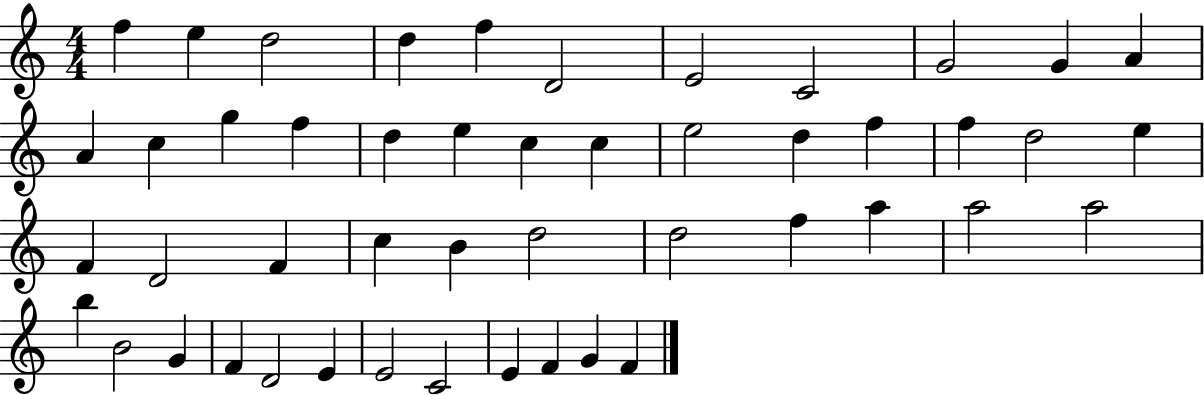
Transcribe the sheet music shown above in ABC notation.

X:1
T:
M:4/4
L:1/8
K:C
f2 e2 d4 | d2 f2 D4 | E4 C4 | G4 G2 A2 |
A2 c2 g2 f2 | d2 e2 c2 c2 | e4 d2 f2 | f2 d4 e2 |
F2 D4 F2 | c2 B2 d4 | d4 f2 a2 | a4 a4 |
b2 B4 G2 | F2 D4 E2 | E4 C4 | E2 F2 G2 F2 |]